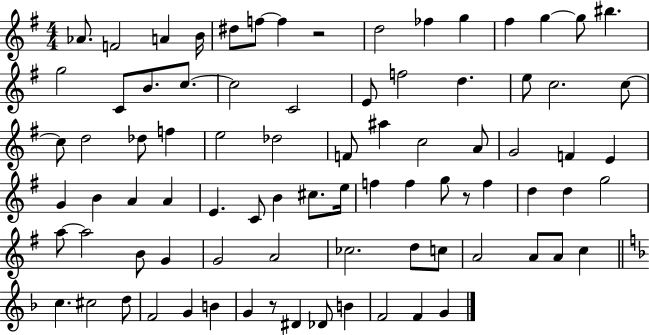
X:1
T:
M:4/4
L:1/8
K:G
_A3/2 =F4 =A2 B/2 | ^d =f- =f2 z4 | d4 _f2 g2 | f2 g2- g ^b3 |
g4 C B3/2 c3/2- | c4 C4 | E =f4 d3 | e c6 c- |
c d4 _d =f2 | e4 _d4 | =F ^a2 c4 =A | G4 =F2 E2 |
G2 B2 A2 A2 | E3 C B2 ^c3/2 e/2 | =f2 =f2 g z =f2 | d2 d2 g4 |
a- a4 B G2 | G4 A4 | _c6 d =c | A4 A A c2 ||
K:Dm
c3 ^c4 d | F4 G2 =B2 | G2 z ^D2 _D =B2 | F4 F2 G2 |]